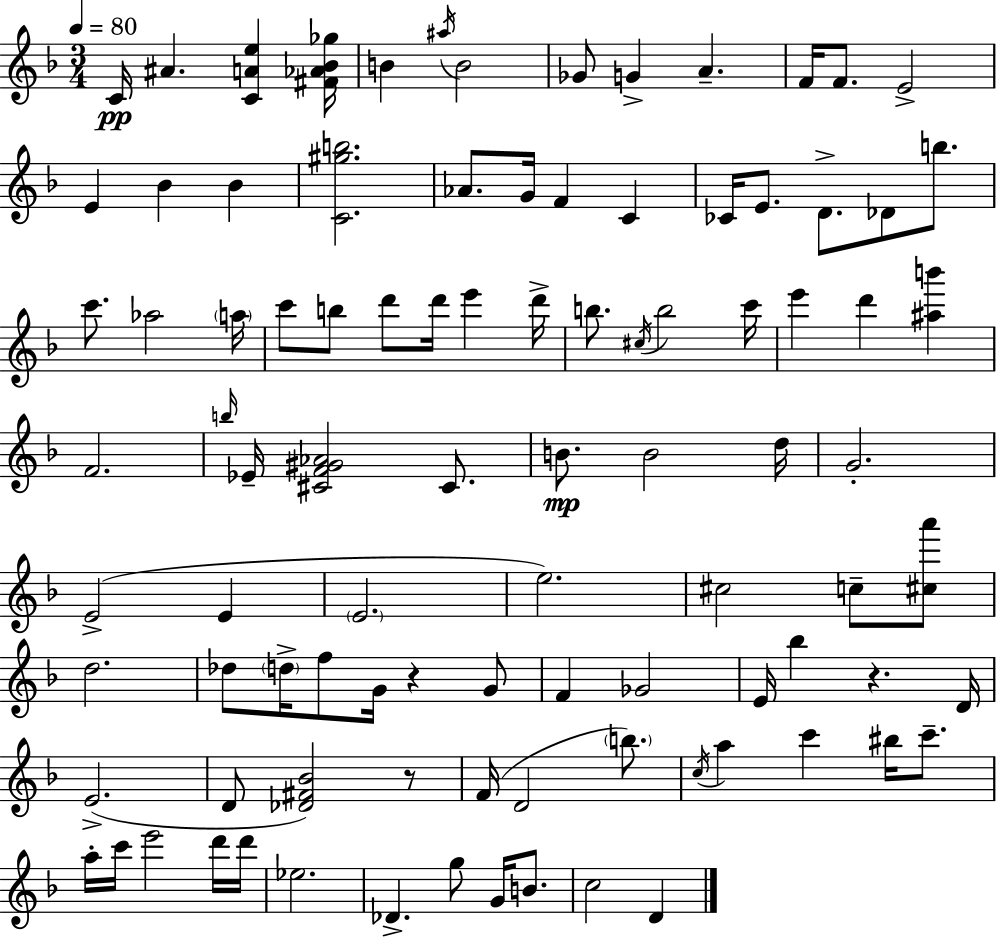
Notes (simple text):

C4/s A#4/q. [C4,A4,E5]/q [F#4,Ab4,Bb4,Gb5]/s B4/q {A#5/s} B4/h Gb4/e G4/q A4/q. F4/s F4/e. E4/h E4/q Bb4/q Bb4/q [C4,G#5,B5]/h. Ab4/e. G4/s F4/q C4/q Cb4/s E4/e. D4/e. Db4/e B5/e. C6/e. Ab5/h A5/s C6/e B5/e D6/e D6/s E6/q D6/s B5/e. {C#5/s} B5/h C6/s E6/q D6/q [A#5,B6]/q F4/h. {B5/s} Eb4/s [C#4,F4,G#4,Ab4]/h C#4/e. B4/e. B4/h D5/s G4/h. E4/h E4/q E4/h. E5/h. C#5/h C5/e [C#5,A6]/e D5/h. Db5/e D5/s F5/e G4/s R/q G4/e F4/q Gb4/h E4/s Bb5/q R/q. D4/s E4/h. D4/e [Db4,F#4,Bb4]/h R/e F4/s D4/h B5/e. {C5/s} A5/q C6/q B#5/s C6/e. A5/s C6/s E6/h D6/s D6/s Eb5/h. Db4/q. G5/e G4/s B4/e. C5/h D4/q